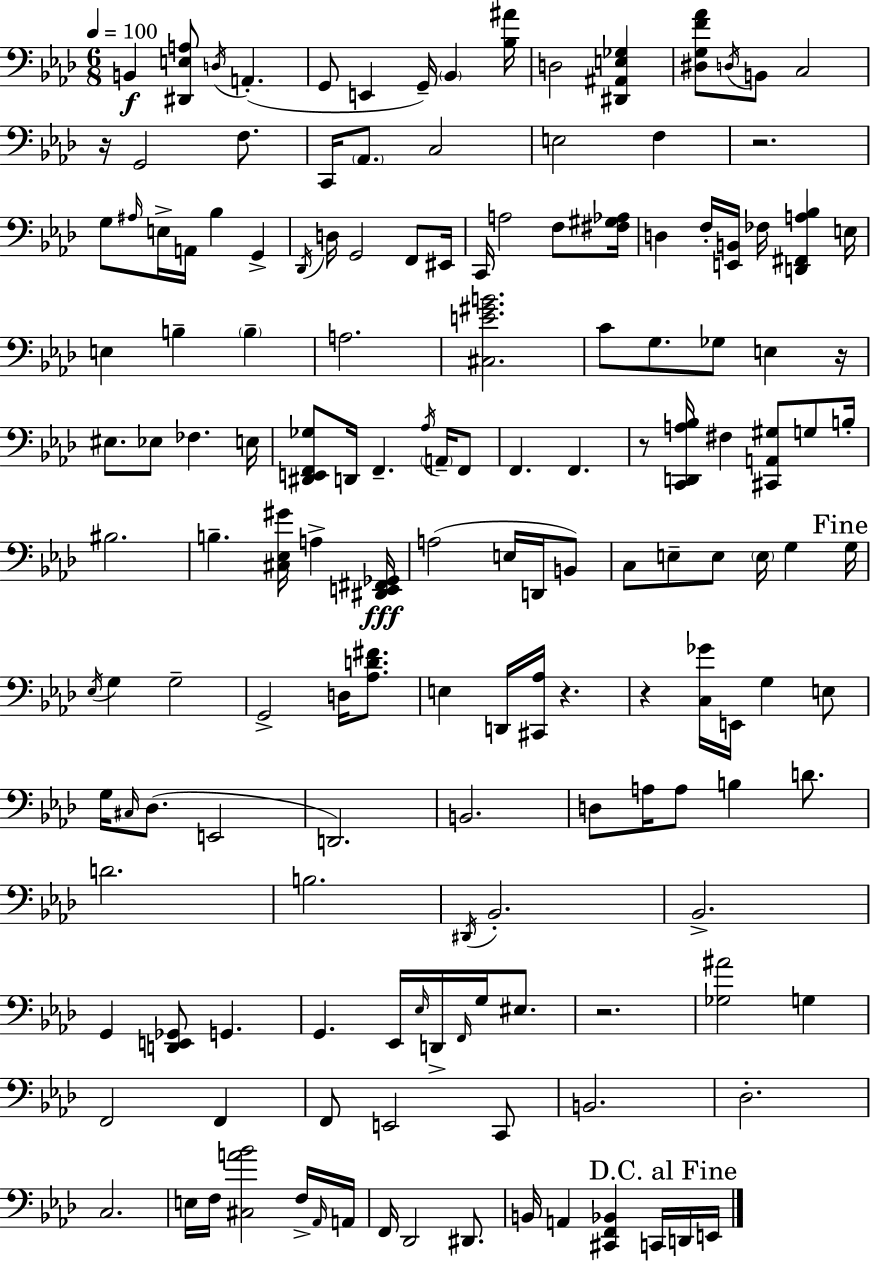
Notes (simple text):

B2/q [D#2,E3,A3]/e {D3/s} A2/q. G2/e E2/q G2/s Bb2/q [Bb3,A#4]/s D3/h [D#2,A#2,E3,Gb3]/q [D#3,G3,F4,Ab4]/e {D3/s} B2/e C3/h R/s G2/h F3/e. C2/s Ab2/e. C3/h E3/h F3/q R/h. G3/e {A#3/s} E3/s A2/s Bb3/q G2/q {Db2/s} D3/s G2/h F2/e E#2/s C2/s A3/h F3/e [F#3,G#3,Ab3]/s D3/q F3/s [E2,B2]/s Fb3/s [D2,F#2,A3,Bb3]/q E3/s E3/q B3/q B3/q A3/h. [C#3,E4,G#4,B4]/h. C4/e G3/e. Gb3/e E3/q R/s E#3/e. Eb3/e Fb3/q. E3/s [D#2,E2,F2,Gb3]/e D2/s F2/q. {Ab3/s} A2/s F2/e F2/q. F2/q. R/e [C2,D2,A3,Bb3]/s F#3/q [C#2,A2,G#3]/e G3/e B3/s B#3/h. B3/q. [C#3,Eb3,G#4]/s A3/q [D#2,E2,F#2,Gb2]/s A3/h E3/s D2/s B2/e C3/e E3/e E3/e E3/s G3/q G3/s {Eb3/s} G3/q G3/h G2/h D3/s [Ab3,D4,F#4]/e. E3/q D2/s [C#2,Ab3]/s R/q. R/q [C3,Gb4]/s E2/s G3/q E3/e G3/s {C#3/s} Db3/e. E2/h D2/h. B2/h. D3/e A3/s A3/e B3/q D4/e. D4/h. B3/h. {D#2/s} Bb2/h. Bb2/h. G2/q [D2,E2,Gb2]/e G2/q. G2/q. Eb2/s {Eb3/s} D2/s {F2/s} G3/s E#3/e. R/h. [Gb3,A#4]/h G3/q F2/h F2/q F2/e E2/h C2/e B2/h. Db3/h. C3/h. E3/s F3/s [C#3,A4,Bb4]/h F3/s {Ab2/s} A2/s F2/s Db2/h D#2/e. B2/s A2/q [C#2,F2,Bb2]/q C2/s D2/s E2/s